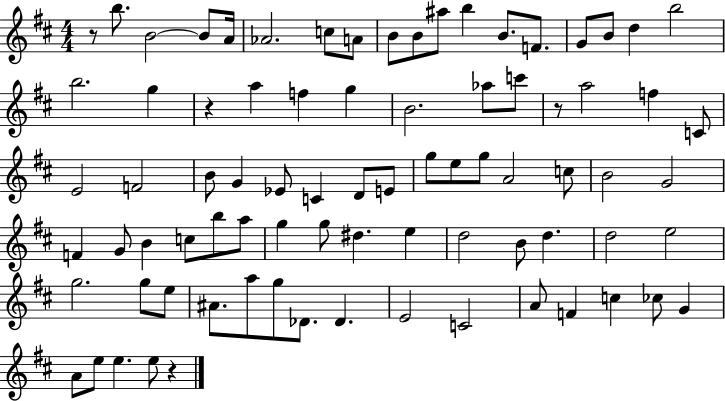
R/e B5/e. B4/h B4/e A4/s Ab4/h. C5/e A4/e B4/e B4/e A#5/e B5/q B4/e. F4/e. G4/e B4/e D5/q B5/h B5/h. G5/q R/q A5/q F5/q G5/q B4/h. Ab5/e C6/e R/e A5/h F5/q C4/e E4/h F4/h B4/e G4/q Eb4/e C4/q D4/e E4/e G5/e E5/e G5/e A4/h C5/e B4/h G4/h F4/q G4/e B4/q C5/e B5/e A5/e G5/q G5/e D#5/q. E5/q D5/h B4/e D5/q. D5/h E5/h G5/h. G5/e E5/e A#4/e. A5/e G5/e Db4/e. Db4/q. E4/h C4/h A4/e F4/q C5/q Cb5/e G4/q A4/e E5/e E5/q. E5/e R/q